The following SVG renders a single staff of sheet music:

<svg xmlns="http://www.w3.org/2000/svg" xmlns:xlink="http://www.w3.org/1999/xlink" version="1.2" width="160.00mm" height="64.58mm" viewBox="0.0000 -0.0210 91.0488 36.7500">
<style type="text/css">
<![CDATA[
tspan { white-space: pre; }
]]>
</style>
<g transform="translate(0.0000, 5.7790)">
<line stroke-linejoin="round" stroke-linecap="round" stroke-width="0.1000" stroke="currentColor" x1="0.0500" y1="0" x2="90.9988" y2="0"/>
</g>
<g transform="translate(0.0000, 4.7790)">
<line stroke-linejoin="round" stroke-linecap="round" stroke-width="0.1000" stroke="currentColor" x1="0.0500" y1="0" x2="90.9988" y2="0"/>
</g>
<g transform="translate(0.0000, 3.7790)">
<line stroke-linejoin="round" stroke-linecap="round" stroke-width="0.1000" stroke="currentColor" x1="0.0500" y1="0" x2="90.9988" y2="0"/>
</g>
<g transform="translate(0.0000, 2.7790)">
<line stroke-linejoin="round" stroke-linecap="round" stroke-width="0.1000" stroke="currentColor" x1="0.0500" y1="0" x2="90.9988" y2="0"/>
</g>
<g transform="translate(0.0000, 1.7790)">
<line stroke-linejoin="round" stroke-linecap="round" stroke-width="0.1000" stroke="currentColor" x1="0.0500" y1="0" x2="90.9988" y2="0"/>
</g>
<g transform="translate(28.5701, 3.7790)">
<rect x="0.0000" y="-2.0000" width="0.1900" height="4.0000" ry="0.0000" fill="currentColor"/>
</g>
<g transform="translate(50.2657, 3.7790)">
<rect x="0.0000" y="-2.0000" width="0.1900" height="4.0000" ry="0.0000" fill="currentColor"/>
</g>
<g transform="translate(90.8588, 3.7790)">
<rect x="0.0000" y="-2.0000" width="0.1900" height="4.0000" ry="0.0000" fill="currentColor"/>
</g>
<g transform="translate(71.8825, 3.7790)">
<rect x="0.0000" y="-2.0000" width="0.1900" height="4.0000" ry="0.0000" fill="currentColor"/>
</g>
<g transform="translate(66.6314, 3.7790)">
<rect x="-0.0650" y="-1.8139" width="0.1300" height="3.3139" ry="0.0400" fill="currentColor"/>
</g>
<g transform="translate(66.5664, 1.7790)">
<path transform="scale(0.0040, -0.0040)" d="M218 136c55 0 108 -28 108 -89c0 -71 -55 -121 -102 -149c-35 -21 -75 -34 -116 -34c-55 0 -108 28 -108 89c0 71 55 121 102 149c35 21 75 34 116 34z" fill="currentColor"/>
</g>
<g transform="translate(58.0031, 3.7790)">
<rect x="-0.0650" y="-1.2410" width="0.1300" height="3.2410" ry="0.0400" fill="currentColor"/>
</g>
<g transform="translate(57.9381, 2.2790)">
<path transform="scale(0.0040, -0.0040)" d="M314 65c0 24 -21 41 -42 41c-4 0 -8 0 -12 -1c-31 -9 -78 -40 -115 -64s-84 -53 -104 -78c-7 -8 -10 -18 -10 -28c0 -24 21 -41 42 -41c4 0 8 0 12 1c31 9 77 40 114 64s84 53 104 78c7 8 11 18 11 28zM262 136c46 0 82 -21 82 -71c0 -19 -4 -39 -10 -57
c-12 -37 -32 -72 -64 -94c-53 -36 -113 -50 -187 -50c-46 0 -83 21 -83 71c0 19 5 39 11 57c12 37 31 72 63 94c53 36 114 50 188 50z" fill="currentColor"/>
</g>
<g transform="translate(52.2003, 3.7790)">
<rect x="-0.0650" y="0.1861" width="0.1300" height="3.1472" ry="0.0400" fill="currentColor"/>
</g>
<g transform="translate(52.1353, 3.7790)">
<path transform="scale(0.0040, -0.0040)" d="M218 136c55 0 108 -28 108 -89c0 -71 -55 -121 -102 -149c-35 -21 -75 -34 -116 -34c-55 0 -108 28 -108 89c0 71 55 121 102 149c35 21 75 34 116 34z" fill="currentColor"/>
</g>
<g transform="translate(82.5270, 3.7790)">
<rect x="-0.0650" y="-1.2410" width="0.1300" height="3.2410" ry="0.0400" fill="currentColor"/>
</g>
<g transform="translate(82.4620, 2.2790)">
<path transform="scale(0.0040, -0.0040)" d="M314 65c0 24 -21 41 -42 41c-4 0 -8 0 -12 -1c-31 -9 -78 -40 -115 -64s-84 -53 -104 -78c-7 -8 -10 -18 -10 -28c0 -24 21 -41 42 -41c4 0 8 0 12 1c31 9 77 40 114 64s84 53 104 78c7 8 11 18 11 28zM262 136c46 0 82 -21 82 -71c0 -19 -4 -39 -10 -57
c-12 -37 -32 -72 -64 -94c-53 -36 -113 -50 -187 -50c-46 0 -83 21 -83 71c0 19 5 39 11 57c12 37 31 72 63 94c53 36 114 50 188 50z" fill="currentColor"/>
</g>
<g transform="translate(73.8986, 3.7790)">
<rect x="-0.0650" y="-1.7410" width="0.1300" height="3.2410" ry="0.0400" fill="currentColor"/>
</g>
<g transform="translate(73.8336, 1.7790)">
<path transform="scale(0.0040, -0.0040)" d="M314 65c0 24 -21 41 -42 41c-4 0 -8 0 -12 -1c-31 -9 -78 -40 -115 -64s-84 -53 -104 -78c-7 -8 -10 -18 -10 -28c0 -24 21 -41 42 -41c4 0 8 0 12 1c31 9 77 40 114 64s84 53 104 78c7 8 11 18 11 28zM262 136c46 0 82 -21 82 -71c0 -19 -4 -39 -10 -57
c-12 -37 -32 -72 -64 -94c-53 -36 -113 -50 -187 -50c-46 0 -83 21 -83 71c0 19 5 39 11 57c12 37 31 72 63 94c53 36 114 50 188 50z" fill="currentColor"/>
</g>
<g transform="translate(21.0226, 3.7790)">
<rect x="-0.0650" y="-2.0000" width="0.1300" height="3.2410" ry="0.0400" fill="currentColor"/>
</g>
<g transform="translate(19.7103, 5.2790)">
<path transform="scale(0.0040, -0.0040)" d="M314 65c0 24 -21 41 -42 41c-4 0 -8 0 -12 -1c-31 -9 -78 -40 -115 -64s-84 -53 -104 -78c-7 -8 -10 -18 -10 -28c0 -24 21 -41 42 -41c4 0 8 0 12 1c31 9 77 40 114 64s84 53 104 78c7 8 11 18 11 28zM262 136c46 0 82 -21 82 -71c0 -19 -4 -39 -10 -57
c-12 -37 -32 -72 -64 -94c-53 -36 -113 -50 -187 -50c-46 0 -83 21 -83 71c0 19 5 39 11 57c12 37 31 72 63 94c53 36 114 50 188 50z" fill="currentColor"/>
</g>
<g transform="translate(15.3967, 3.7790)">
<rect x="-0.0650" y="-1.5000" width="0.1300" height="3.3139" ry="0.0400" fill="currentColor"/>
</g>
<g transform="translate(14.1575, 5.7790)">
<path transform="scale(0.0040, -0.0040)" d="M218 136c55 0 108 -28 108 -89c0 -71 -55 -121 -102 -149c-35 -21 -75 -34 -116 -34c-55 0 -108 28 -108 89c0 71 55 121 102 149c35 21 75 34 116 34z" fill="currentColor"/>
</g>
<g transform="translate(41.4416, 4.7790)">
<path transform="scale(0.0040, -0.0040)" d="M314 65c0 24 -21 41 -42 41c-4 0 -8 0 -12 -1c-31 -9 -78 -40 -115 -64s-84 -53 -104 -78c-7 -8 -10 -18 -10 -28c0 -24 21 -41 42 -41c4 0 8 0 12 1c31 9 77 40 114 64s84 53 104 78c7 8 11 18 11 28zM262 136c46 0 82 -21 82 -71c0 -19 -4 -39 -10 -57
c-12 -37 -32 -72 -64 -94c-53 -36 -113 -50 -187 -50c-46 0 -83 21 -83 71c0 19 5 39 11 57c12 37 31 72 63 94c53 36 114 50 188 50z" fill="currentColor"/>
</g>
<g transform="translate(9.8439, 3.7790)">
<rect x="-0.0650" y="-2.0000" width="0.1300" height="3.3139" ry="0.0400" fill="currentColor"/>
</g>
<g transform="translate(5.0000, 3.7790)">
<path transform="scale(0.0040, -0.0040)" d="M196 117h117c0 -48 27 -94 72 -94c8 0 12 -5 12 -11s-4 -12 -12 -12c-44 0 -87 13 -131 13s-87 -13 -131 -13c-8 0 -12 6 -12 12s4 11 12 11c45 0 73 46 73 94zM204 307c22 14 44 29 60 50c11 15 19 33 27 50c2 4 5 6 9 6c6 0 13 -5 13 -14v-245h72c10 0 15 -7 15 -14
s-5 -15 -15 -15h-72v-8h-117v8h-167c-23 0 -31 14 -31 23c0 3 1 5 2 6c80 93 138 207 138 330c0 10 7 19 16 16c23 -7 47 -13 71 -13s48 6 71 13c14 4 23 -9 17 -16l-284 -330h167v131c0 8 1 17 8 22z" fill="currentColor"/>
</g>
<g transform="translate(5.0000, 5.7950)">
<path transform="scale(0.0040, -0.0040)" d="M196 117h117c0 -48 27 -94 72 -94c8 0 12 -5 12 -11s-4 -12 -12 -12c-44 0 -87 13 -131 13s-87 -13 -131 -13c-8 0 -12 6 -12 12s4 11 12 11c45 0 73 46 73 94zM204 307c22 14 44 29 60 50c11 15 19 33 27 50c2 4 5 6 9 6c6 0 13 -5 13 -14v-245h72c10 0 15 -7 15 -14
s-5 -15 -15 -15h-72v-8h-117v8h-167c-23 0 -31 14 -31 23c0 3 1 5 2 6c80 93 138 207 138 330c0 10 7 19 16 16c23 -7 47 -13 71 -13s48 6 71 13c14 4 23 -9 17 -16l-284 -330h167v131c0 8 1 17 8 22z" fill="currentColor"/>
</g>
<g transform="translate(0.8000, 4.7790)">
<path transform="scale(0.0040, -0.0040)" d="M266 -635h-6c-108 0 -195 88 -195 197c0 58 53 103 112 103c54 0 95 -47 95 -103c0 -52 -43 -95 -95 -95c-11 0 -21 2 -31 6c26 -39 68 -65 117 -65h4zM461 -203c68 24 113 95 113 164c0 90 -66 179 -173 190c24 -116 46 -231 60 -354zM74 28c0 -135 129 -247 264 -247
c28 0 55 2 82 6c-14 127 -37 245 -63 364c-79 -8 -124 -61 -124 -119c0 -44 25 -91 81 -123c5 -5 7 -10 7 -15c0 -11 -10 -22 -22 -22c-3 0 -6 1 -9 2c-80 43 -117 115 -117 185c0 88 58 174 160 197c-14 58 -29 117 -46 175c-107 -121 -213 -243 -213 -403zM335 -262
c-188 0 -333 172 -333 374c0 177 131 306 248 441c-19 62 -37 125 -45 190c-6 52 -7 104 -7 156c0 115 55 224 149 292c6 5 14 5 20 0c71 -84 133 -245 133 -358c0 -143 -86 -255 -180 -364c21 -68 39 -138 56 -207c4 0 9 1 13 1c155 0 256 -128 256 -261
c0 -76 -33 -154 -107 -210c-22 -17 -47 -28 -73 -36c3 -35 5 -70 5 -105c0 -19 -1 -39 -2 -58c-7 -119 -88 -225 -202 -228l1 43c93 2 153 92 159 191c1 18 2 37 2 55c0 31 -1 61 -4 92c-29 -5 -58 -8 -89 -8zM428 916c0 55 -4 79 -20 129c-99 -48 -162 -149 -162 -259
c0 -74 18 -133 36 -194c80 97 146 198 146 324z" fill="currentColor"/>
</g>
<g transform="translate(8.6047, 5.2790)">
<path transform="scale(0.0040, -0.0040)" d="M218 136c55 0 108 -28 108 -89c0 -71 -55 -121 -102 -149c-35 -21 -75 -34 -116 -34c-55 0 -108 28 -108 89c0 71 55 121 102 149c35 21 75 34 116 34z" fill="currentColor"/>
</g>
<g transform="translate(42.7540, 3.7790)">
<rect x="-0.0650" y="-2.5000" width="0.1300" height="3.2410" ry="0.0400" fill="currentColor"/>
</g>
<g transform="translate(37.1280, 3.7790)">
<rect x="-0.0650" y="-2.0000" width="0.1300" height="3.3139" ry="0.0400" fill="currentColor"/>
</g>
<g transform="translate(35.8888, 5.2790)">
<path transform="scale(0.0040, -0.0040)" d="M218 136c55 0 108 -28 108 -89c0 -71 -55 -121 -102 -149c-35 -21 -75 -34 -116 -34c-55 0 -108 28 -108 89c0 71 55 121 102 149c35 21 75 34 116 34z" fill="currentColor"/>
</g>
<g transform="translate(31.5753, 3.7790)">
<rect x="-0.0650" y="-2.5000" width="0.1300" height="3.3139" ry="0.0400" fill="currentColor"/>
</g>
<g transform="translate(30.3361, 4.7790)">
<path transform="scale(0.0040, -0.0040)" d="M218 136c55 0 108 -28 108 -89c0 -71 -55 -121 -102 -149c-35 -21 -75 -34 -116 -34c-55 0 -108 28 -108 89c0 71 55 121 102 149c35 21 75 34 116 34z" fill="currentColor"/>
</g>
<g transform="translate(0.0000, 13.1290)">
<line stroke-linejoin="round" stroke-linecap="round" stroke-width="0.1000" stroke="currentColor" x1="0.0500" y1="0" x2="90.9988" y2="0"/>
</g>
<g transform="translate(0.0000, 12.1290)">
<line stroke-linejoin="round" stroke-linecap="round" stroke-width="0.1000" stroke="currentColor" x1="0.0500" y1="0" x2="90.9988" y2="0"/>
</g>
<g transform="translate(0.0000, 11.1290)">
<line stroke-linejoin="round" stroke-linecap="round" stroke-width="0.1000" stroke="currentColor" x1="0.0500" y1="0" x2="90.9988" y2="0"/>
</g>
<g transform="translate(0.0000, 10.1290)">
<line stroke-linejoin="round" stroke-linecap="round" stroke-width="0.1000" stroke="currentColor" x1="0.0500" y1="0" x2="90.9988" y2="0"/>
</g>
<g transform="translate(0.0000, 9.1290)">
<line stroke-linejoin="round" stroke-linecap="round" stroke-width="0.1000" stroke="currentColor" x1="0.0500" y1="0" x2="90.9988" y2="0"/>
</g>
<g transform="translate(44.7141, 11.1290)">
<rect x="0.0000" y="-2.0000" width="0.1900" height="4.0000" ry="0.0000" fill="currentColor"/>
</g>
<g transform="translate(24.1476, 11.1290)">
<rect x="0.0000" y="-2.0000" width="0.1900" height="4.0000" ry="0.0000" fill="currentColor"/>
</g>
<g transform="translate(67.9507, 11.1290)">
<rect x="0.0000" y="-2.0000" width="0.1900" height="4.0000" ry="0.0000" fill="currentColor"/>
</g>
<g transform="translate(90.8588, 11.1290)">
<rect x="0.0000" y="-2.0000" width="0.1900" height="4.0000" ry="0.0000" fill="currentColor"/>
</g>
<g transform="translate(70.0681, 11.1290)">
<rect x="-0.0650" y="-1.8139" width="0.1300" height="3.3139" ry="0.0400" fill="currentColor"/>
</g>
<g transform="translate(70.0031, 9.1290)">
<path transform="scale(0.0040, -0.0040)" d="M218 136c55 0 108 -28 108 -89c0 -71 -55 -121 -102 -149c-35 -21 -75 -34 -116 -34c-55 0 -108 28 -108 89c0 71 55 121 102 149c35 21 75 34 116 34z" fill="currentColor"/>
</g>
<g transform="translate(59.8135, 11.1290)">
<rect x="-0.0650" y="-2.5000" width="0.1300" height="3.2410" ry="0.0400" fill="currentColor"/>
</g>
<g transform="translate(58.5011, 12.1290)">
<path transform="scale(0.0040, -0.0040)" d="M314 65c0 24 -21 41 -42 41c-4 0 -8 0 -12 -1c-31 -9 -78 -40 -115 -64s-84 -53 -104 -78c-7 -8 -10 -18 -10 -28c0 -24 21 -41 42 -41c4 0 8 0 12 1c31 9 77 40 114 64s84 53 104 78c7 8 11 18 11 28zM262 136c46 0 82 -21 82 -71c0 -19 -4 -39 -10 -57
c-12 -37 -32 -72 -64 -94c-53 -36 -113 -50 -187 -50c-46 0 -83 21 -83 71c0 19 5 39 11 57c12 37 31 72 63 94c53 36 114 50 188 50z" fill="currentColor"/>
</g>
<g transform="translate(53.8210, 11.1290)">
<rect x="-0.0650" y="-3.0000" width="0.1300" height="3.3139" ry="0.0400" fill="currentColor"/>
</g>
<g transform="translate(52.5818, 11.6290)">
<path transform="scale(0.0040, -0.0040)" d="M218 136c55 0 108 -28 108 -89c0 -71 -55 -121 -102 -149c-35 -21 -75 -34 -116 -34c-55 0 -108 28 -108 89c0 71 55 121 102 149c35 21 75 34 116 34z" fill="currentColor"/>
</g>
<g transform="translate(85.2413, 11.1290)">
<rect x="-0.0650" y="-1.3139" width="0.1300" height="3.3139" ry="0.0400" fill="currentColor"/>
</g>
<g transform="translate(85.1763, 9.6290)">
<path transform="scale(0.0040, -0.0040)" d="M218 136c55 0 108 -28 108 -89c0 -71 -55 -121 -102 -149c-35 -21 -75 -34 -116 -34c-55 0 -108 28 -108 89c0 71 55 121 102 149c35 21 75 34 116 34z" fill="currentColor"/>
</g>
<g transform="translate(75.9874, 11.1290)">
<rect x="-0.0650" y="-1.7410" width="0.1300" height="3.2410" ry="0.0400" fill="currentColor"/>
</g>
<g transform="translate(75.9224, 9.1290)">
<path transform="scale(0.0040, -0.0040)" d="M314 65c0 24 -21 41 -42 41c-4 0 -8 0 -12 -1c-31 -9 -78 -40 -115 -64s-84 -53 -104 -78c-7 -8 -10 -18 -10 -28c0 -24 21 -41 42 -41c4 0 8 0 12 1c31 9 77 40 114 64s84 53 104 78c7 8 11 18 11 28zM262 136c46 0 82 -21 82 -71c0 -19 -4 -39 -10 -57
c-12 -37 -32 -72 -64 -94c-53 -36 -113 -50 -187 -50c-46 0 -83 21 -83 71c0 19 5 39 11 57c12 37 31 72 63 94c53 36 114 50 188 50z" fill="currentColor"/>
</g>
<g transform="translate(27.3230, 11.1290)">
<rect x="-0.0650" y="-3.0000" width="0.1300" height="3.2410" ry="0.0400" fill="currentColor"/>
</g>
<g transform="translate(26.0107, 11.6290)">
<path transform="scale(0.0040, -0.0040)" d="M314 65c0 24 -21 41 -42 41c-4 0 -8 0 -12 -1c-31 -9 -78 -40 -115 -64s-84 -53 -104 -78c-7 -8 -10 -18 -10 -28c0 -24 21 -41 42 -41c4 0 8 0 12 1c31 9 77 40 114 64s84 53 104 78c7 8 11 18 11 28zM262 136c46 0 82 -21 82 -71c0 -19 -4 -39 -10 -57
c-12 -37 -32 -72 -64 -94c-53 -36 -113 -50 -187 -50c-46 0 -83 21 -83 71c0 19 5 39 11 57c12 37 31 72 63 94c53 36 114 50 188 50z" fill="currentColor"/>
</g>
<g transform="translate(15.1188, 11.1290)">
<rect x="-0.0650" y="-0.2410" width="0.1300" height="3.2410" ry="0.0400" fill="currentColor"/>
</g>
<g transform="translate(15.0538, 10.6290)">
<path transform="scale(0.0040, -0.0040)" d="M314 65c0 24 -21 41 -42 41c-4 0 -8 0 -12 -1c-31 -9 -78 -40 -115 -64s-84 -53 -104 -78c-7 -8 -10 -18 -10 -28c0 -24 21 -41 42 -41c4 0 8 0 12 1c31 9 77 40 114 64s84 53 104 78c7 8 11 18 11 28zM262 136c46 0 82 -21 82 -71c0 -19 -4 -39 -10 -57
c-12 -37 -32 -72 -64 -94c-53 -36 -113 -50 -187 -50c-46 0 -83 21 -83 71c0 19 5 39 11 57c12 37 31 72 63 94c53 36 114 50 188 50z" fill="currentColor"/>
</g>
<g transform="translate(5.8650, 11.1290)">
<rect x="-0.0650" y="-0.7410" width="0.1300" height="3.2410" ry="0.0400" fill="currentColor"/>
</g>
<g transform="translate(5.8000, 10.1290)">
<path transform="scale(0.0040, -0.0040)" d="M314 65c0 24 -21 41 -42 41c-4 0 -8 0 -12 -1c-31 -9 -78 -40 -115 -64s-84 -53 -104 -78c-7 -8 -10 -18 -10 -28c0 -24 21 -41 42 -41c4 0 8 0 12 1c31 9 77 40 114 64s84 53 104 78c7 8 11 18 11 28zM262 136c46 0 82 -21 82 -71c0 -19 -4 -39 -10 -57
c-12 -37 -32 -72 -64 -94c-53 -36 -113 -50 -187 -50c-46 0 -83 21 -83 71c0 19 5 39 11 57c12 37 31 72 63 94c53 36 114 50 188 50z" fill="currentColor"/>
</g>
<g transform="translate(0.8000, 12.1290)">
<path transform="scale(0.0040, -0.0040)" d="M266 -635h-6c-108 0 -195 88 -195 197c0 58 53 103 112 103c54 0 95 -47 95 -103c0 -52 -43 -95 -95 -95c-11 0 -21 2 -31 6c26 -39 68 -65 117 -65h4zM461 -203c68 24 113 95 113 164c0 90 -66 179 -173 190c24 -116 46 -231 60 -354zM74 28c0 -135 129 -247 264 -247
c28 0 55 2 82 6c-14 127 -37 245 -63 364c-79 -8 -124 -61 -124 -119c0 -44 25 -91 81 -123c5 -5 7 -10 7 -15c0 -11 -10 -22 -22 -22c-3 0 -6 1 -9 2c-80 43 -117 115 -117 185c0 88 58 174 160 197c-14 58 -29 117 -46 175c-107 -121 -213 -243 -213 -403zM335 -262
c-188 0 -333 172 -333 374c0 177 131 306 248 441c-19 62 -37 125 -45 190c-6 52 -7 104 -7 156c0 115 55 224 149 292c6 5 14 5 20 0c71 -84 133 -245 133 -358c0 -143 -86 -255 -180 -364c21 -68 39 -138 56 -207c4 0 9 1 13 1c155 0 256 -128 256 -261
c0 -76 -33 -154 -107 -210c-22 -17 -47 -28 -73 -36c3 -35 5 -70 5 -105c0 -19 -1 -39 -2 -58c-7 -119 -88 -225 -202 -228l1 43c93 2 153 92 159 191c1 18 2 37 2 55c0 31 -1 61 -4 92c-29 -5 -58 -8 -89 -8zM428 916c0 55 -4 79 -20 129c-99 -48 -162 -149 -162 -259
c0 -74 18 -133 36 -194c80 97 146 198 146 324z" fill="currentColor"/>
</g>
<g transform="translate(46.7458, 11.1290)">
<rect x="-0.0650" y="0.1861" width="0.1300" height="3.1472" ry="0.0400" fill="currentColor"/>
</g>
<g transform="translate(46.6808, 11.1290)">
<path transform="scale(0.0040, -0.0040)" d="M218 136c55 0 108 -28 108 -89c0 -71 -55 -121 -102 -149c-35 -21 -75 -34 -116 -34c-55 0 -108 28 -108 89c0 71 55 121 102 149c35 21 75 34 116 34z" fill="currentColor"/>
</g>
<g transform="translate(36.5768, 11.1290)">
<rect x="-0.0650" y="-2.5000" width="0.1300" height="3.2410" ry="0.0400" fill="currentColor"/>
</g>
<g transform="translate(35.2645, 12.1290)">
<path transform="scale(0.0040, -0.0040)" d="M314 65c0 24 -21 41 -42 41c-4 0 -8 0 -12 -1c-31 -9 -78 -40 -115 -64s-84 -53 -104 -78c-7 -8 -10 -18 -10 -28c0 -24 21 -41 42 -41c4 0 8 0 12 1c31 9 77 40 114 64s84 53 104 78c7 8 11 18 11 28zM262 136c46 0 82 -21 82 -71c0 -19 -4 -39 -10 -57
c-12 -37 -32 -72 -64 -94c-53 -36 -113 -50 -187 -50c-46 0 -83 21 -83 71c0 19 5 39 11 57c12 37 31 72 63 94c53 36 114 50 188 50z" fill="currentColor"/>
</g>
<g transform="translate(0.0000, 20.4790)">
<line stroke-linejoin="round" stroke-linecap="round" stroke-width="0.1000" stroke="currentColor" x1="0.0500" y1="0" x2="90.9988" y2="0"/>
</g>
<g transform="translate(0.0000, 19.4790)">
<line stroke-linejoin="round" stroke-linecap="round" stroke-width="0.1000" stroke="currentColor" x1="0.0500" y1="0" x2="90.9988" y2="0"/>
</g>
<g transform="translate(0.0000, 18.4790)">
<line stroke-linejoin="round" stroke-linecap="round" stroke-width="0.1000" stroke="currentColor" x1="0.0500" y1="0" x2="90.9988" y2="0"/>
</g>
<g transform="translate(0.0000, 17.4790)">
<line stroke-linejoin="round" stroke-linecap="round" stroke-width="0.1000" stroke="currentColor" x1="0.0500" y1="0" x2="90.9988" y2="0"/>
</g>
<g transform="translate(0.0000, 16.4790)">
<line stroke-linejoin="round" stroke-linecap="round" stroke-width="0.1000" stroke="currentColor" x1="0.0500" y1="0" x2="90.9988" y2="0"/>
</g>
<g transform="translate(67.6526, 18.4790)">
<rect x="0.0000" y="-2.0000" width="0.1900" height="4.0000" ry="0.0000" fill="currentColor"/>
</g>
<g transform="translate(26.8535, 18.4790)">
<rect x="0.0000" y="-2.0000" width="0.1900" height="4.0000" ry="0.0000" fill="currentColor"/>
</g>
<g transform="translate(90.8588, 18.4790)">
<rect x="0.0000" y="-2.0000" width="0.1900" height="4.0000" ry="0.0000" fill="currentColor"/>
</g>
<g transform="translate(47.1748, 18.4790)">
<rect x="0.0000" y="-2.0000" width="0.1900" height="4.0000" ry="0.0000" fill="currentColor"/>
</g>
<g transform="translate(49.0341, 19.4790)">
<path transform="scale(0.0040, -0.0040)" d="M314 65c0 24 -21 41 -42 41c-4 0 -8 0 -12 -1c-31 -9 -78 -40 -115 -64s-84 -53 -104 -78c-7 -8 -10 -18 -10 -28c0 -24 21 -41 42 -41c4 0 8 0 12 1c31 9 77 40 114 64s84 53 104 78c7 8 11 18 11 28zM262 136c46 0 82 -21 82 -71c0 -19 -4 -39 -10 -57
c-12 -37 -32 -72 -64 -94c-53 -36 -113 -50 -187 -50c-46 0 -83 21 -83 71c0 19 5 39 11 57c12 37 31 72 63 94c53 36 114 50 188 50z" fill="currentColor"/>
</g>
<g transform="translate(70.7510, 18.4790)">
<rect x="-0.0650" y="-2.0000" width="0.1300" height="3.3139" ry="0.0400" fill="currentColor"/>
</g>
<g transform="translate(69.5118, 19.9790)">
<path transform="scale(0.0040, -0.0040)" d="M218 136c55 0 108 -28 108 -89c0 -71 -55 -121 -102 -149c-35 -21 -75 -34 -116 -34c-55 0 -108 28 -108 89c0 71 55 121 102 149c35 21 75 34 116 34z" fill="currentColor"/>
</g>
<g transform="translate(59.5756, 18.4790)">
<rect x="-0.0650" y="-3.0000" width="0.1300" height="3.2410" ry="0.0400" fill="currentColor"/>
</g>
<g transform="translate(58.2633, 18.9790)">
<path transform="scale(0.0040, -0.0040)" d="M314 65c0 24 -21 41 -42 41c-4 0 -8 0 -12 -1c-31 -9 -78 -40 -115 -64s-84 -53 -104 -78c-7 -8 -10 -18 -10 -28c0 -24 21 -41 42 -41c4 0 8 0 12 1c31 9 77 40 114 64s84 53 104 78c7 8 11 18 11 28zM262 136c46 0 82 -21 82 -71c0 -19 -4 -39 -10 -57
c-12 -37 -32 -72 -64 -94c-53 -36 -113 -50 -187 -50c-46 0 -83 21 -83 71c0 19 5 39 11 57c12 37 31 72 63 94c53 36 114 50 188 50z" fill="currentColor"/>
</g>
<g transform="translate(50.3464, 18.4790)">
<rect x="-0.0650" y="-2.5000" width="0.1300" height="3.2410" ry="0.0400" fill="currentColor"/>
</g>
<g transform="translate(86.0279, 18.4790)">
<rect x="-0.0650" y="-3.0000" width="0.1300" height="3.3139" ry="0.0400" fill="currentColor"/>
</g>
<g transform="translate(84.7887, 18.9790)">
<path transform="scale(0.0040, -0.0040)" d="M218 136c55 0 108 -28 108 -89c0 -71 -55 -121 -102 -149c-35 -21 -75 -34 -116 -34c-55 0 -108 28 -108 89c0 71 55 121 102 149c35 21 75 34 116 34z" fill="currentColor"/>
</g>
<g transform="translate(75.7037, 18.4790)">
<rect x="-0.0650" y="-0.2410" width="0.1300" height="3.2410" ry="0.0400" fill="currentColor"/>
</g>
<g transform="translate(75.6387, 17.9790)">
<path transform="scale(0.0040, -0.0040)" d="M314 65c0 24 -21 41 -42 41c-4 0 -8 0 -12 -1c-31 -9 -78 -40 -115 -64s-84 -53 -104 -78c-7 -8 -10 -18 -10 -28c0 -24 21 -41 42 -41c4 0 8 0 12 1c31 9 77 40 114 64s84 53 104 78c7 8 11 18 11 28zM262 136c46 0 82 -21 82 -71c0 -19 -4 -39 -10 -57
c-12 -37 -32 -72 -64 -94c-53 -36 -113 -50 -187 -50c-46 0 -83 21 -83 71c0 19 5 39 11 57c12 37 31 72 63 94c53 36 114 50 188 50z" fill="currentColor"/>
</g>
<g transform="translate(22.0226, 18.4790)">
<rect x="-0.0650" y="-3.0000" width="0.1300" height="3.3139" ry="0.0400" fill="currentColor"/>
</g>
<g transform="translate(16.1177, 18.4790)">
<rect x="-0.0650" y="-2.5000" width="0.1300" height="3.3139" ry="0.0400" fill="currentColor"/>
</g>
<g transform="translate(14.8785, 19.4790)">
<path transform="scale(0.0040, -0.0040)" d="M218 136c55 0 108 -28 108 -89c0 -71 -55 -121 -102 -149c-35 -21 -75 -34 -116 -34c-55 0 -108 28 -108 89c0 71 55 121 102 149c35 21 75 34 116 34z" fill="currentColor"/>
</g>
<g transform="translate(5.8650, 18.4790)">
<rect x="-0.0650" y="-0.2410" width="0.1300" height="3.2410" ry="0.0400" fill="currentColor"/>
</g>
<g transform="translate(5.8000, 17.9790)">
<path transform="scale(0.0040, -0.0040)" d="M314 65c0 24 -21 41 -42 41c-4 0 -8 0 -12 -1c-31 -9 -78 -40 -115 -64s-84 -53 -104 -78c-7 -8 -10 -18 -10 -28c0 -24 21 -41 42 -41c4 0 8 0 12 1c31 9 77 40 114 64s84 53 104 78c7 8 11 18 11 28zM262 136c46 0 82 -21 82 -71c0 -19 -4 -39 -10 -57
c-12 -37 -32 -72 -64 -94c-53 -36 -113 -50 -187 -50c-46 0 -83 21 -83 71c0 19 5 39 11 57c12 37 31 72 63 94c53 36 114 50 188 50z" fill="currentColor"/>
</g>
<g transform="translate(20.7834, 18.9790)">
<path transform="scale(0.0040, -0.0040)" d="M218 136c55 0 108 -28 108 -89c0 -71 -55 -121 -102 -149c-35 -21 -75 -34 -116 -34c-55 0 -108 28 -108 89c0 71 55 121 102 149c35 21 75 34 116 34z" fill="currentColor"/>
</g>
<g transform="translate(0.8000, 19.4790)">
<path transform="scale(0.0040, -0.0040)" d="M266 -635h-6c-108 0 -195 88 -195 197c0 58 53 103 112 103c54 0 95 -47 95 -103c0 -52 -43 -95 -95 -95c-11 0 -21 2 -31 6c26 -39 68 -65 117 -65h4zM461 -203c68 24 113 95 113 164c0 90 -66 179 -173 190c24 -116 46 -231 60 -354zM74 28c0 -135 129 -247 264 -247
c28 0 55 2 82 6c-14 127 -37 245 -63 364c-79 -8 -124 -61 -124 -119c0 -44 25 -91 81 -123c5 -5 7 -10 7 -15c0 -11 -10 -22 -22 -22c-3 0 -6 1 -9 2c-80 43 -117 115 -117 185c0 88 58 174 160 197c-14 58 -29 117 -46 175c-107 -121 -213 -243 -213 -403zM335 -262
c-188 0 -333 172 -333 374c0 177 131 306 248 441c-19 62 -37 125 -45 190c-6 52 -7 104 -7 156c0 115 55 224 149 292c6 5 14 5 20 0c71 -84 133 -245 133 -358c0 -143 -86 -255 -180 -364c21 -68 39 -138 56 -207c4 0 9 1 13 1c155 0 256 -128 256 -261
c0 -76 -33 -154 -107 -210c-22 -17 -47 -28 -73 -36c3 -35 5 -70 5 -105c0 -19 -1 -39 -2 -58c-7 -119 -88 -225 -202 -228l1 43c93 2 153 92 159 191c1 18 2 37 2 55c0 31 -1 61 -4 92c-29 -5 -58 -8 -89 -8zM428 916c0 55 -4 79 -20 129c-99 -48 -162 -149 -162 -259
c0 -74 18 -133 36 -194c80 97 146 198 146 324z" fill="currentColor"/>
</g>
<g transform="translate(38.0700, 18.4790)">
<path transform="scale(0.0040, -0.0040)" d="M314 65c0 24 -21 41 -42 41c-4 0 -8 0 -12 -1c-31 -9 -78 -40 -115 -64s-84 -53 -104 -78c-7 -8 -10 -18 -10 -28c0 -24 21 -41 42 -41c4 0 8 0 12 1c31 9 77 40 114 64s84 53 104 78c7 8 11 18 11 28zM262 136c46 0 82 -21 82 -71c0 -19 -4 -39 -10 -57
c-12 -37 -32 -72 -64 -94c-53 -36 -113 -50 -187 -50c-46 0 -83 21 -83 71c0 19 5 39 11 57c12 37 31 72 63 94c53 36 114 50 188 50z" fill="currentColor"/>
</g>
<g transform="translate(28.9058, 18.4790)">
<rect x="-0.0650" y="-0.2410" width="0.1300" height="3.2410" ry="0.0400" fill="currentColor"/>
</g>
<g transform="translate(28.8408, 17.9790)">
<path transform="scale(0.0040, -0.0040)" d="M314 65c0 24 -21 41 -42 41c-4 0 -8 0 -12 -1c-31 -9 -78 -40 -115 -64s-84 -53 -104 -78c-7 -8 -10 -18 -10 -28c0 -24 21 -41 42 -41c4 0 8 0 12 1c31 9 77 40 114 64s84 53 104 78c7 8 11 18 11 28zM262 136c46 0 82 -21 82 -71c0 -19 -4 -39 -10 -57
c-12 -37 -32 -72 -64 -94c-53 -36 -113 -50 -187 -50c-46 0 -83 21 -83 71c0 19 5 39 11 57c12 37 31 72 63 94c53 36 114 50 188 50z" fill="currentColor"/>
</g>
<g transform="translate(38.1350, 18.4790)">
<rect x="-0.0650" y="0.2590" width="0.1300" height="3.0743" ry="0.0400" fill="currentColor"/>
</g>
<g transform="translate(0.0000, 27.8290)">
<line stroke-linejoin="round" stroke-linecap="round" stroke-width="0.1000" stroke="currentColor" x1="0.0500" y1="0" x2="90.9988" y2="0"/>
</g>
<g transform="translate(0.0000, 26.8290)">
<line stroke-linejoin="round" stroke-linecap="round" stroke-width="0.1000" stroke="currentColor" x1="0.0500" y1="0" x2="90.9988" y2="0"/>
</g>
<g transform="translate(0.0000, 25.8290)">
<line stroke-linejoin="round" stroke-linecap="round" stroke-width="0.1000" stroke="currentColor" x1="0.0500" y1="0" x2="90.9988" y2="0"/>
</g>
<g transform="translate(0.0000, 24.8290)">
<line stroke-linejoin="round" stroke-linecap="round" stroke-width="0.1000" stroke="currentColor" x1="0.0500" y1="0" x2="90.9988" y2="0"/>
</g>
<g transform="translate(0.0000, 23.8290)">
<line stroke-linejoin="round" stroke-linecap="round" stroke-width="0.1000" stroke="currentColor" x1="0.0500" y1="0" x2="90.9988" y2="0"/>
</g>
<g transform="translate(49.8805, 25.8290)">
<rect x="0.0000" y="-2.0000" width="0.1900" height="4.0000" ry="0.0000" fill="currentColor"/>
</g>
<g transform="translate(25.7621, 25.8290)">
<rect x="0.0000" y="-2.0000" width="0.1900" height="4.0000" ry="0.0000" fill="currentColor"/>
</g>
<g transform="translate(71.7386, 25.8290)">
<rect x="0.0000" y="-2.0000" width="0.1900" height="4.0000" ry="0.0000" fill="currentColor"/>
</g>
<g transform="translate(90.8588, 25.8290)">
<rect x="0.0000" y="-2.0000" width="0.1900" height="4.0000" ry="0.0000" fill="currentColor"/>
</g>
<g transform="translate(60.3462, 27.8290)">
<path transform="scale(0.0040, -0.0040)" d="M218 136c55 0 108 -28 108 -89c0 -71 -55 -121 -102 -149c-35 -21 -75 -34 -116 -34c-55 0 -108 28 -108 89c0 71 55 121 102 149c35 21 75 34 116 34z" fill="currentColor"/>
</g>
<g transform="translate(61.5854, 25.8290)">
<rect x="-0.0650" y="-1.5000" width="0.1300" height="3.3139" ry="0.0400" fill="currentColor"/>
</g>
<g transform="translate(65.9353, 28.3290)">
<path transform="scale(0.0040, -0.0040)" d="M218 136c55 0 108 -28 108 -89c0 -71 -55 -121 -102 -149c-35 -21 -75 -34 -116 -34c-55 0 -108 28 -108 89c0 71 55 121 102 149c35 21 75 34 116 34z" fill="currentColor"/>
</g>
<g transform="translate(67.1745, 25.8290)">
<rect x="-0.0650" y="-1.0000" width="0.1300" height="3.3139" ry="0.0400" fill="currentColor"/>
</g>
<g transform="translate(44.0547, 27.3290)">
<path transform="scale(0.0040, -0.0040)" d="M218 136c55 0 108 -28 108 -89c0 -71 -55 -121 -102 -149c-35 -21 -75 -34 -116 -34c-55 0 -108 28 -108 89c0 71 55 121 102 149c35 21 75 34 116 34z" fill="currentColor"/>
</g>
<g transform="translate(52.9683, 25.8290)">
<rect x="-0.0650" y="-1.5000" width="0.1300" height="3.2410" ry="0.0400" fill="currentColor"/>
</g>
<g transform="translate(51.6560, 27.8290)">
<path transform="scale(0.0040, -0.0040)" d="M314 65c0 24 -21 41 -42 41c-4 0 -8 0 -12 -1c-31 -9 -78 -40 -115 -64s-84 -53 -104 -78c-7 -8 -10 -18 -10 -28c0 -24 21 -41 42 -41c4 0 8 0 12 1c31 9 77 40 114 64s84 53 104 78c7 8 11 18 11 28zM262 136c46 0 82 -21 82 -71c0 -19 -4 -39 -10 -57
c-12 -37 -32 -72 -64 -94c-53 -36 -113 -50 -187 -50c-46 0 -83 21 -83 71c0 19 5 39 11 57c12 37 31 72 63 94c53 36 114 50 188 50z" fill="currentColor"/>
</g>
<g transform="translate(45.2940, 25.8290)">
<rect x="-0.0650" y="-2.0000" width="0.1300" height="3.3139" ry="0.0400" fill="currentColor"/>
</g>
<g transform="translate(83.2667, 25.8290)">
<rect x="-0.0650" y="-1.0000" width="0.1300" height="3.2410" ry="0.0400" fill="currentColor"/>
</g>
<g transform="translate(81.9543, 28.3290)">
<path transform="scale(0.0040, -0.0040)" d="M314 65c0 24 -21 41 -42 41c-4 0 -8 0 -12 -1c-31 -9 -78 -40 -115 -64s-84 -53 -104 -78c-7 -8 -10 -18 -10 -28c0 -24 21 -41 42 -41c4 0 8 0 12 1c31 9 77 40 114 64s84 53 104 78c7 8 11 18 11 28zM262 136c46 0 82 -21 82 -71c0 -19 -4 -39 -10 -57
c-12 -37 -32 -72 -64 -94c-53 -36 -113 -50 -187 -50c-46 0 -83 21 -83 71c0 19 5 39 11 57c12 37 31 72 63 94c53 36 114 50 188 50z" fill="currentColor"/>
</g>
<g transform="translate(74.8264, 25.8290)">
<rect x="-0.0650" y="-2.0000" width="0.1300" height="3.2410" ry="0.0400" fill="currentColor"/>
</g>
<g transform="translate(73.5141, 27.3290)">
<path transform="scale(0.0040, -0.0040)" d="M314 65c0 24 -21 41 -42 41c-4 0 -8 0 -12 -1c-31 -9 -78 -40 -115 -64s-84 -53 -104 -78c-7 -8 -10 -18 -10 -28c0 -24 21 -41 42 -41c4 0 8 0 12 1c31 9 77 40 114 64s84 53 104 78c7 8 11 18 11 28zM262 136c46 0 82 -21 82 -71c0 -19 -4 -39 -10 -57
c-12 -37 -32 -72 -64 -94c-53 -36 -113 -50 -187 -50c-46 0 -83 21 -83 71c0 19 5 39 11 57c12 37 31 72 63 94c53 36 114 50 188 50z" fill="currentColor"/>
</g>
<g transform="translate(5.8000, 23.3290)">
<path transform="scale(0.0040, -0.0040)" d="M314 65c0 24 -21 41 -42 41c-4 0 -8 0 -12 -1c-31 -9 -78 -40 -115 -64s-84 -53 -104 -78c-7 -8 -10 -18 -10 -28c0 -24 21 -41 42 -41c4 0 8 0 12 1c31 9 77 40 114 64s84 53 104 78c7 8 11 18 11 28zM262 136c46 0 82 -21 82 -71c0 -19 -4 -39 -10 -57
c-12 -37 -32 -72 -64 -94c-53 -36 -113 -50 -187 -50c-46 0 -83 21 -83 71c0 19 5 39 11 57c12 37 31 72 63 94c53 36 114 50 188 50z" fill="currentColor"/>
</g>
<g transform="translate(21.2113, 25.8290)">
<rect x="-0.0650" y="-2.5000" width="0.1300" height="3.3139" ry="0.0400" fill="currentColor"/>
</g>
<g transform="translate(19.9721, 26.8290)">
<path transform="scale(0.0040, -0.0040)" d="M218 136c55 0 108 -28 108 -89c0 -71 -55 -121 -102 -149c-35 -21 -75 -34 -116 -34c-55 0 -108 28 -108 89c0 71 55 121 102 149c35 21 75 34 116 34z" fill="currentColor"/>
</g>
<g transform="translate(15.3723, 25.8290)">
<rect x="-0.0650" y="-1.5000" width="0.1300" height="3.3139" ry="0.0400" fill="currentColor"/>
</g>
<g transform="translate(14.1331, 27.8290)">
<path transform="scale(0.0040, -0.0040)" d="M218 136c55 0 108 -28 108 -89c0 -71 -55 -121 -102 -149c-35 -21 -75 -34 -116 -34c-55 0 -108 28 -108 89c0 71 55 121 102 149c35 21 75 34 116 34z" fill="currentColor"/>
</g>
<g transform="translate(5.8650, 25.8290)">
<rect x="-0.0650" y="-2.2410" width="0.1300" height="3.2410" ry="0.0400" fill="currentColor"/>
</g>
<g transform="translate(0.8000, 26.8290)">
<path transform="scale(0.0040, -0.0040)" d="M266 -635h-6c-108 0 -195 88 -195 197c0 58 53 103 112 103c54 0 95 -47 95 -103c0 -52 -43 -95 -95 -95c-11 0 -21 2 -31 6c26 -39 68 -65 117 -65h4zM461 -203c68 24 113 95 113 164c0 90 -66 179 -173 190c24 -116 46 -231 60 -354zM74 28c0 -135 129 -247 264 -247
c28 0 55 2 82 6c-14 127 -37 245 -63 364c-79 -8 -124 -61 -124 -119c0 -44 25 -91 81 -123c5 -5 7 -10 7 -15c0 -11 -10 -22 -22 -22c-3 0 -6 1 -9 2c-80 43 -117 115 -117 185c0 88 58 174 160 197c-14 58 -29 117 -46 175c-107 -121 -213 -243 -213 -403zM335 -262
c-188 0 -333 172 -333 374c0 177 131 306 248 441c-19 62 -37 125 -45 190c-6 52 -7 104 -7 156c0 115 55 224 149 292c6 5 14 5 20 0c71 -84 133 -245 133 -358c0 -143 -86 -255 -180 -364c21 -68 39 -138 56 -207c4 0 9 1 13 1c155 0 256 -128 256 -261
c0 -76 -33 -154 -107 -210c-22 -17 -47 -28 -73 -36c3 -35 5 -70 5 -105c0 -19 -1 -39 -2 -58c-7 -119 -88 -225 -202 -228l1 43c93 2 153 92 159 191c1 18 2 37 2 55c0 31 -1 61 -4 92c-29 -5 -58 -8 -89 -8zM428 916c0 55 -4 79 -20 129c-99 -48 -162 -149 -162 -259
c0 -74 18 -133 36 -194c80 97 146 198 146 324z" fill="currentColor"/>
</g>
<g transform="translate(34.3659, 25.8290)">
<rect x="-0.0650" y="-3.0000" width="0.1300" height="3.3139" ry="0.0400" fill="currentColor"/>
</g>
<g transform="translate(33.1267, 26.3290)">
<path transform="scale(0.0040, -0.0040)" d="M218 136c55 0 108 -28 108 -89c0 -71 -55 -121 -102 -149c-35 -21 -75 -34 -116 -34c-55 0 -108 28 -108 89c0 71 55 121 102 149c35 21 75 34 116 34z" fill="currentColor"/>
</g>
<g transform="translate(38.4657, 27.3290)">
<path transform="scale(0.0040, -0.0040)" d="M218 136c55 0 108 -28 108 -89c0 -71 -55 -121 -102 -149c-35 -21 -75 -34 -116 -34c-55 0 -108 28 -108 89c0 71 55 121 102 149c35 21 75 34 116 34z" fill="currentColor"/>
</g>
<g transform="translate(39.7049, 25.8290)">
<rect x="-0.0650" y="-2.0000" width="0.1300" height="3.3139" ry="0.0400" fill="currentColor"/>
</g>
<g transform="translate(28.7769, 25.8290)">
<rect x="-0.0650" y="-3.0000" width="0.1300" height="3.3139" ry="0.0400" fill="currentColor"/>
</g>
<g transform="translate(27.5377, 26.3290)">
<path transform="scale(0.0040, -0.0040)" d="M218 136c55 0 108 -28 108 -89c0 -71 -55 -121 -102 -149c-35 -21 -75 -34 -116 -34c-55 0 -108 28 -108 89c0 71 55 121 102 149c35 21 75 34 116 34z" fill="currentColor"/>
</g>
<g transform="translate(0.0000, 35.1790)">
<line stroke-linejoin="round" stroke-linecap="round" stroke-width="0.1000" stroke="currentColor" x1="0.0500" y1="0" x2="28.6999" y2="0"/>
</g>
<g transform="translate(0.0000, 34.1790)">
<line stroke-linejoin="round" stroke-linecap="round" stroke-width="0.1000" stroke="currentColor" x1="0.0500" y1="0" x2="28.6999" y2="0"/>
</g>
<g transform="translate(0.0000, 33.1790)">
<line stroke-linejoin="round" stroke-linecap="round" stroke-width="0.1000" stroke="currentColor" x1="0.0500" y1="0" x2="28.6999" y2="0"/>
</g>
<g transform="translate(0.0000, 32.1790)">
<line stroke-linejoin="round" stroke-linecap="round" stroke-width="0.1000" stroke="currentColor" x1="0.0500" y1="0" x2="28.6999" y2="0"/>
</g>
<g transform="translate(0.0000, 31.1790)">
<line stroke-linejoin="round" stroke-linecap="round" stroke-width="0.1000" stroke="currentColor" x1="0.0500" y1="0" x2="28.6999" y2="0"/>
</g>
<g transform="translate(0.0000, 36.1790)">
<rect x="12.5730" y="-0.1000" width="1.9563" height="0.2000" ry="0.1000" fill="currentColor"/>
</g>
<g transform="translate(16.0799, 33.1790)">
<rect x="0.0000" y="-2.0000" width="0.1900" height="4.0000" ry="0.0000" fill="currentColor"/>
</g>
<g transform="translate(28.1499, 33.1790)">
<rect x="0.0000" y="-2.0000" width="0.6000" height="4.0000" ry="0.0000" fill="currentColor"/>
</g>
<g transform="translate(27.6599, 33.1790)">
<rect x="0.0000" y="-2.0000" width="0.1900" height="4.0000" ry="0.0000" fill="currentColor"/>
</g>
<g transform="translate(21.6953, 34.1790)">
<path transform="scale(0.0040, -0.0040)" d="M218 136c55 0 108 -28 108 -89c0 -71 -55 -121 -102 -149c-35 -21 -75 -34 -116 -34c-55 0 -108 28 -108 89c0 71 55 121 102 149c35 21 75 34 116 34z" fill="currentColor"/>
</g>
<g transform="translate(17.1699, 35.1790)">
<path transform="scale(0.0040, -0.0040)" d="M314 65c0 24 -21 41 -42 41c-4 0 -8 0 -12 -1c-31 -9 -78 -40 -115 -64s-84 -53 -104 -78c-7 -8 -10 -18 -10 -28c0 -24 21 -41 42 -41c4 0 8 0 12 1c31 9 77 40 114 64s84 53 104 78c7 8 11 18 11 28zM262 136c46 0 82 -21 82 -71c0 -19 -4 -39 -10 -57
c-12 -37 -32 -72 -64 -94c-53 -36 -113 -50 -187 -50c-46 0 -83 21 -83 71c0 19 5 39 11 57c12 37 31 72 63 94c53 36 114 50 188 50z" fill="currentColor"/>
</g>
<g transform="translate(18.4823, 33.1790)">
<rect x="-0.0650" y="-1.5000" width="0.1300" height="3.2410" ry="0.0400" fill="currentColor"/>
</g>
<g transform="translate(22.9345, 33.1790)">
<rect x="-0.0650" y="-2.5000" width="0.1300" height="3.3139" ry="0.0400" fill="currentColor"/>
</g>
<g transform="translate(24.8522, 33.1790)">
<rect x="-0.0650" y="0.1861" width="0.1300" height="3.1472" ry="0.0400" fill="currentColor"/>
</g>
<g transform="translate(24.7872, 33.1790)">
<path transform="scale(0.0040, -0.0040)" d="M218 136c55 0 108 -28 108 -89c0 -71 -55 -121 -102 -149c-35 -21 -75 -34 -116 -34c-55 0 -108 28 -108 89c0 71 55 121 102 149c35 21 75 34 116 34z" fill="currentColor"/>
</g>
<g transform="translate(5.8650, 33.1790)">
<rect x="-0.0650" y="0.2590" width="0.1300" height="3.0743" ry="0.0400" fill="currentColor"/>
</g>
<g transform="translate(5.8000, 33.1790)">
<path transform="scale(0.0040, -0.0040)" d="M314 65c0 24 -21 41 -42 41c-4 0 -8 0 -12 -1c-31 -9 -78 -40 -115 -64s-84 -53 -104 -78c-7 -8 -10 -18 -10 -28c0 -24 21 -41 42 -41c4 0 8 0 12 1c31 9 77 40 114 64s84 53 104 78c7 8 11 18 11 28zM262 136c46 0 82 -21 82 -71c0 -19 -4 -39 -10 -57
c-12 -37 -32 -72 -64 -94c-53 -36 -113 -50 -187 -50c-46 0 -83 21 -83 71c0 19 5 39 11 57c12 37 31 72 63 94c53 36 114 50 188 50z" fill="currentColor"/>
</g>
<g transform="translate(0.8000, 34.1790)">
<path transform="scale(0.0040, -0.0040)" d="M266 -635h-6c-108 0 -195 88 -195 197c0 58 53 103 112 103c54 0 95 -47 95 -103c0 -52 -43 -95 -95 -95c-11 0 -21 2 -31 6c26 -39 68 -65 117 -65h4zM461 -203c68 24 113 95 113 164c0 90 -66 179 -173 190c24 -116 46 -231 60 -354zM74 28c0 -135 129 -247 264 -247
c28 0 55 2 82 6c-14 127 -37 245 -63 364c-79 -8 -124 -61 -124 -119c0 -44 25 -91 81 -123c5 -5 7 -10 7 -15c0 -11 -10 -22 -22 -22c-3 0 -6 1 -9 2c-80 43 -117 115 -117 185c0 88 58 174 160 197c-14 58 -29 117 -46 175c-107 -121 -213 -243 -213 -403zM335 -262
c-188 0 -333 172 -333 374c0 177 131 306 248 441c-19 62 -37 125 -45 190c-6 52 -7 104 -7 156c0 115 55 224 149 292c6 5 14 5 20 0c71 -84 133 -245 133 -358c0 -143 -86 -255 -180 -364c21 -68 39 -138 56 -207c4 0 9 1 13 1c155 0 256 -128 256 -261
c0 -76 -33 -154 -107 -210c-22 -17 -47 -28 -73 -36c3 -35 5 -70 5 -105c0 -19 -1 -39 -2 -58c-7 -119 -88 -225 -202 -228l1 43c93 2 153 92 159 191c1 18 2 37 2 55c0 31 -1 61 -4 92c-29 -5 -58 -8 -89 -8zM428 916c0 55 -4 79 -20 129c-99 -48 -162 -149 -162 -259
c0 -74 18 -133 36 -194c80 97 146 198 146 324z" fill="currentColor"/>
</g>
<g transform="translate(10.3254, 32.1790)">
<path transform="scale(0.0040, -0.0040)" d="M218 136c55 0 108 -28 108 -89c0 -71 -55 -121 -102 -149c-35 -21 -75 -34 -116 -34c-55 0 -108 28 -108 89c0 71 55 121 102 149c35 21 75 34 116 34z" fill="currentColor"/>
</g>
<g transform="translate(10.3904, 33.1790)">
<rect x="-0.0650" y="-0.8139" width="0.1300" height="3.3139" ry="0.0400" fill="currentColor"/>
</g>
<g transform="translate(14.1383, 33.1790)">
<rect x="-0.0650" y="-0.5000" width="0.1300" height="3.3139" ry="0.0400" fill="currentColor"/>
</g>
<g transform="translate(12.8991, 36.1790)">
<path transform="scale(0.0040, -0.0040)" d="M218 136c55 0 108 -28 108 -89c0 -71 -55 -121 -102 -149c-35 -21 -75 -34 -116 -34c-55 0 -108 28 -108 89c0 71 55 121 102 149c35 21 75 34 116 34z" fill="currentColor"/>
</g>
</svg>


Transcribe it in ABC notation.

X:1
T:
M:4/4
L:1/8
K:C
F2 E2 F4 | G2 F2 G4 | B2 e4 f2 | f4 e4 |
d4 c4 | A4 G4 | B2 A2 G4 | f2 f4 e2 |
c4 G2 A2 | c4 B4 | G4 A4 | F2 c4 A2 |
g4 E2 G2 | A2 A2 F2 F2 | E4 E2 D2 | F4 D4 |
B4 d2 C2 | E4 G2 B2 |]